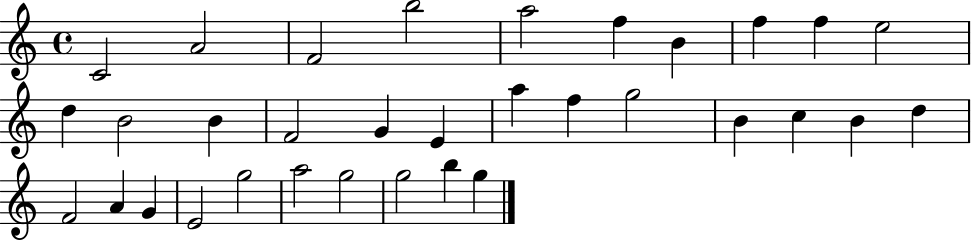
{
  \clef treble
  \time 4/4
  \defaultTimeSignature
  \key c \major
  c'2 a'2 | f'2 b''2 | a''2 f''4 b'4 | f''4 f''4 e''2 | \break d''4 b'2 b'4 | f'2 g'4 e'4 | a''4 f''4 g''2 | b'4 c''4 b'4 d''4 | \break f'2 a'4 g'4 | e'2 g''2 | a''2 g''2 | g''2 b''4 g''4 | \break \bar "|."
}